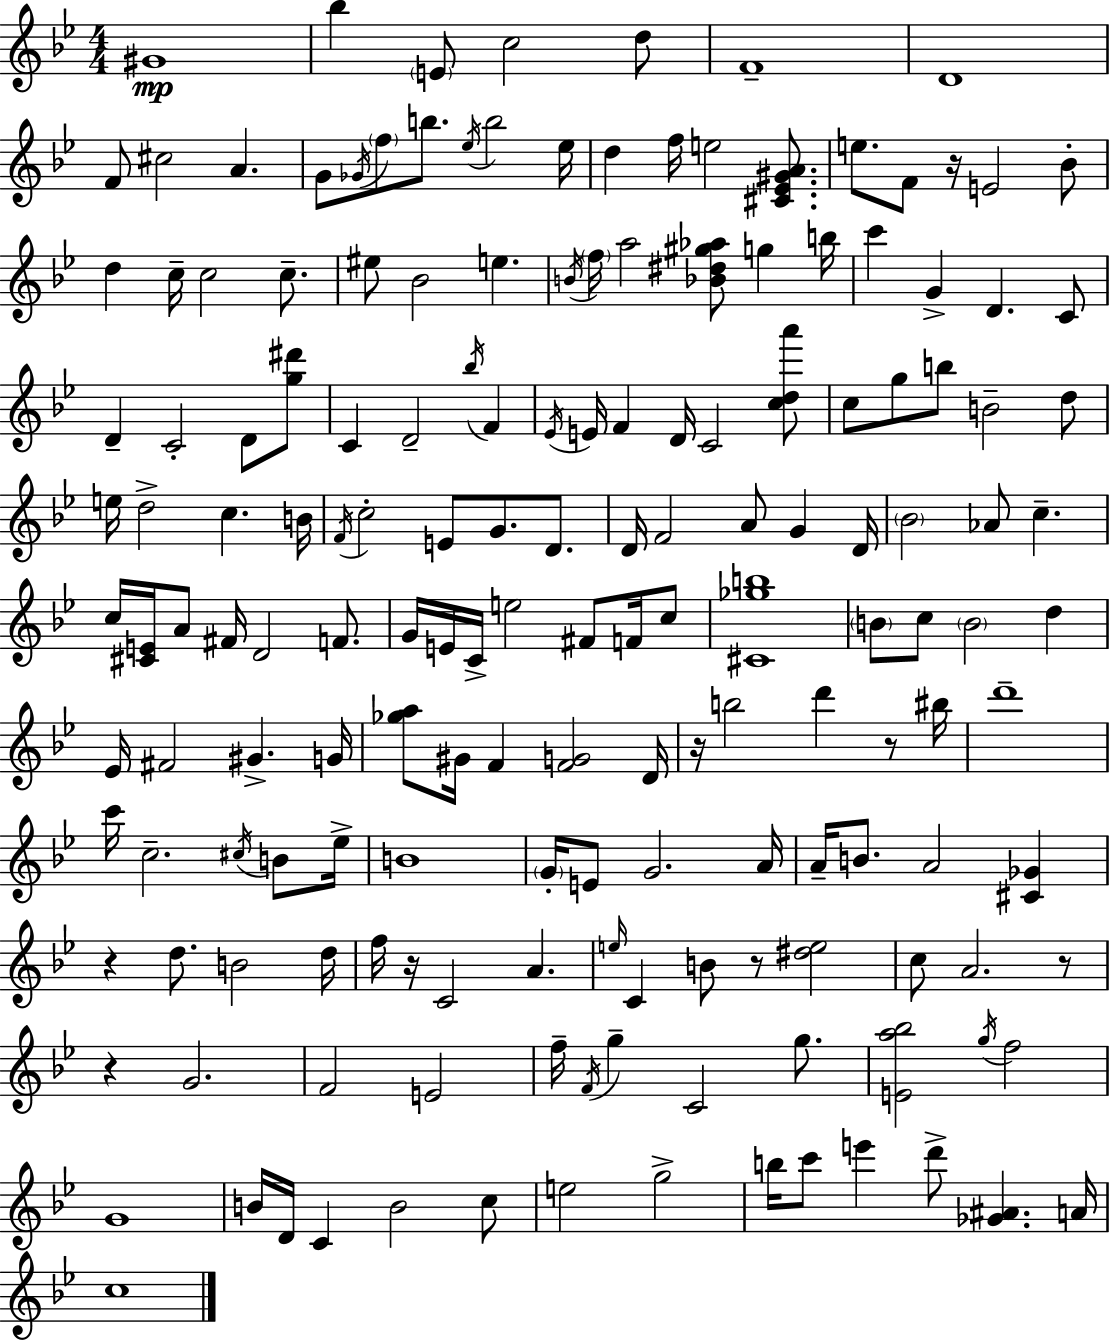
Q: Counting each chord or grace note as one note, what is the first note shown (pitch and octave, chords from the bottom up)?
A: G#4